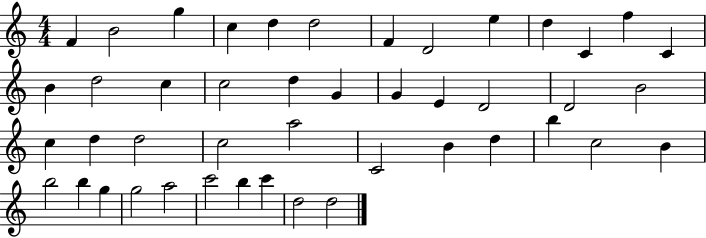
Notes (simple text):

F4/q B4/h G5/q C5/q D5/q D5/h F4/q D4/h E5/q D5/q C4/q F5/q C4/q B4/q D5/h C5/q C5/h D5/q G4/q G4/q E4/q D4/h D4/h B4/h C5/q D5/q D5/h C5/h A5/h C4/h B4/q D5/q B5/q C5/h B4/q B5/h B5/q G5/q G5/h A5/h C6/h B5/q C6/q D5/h D5/h